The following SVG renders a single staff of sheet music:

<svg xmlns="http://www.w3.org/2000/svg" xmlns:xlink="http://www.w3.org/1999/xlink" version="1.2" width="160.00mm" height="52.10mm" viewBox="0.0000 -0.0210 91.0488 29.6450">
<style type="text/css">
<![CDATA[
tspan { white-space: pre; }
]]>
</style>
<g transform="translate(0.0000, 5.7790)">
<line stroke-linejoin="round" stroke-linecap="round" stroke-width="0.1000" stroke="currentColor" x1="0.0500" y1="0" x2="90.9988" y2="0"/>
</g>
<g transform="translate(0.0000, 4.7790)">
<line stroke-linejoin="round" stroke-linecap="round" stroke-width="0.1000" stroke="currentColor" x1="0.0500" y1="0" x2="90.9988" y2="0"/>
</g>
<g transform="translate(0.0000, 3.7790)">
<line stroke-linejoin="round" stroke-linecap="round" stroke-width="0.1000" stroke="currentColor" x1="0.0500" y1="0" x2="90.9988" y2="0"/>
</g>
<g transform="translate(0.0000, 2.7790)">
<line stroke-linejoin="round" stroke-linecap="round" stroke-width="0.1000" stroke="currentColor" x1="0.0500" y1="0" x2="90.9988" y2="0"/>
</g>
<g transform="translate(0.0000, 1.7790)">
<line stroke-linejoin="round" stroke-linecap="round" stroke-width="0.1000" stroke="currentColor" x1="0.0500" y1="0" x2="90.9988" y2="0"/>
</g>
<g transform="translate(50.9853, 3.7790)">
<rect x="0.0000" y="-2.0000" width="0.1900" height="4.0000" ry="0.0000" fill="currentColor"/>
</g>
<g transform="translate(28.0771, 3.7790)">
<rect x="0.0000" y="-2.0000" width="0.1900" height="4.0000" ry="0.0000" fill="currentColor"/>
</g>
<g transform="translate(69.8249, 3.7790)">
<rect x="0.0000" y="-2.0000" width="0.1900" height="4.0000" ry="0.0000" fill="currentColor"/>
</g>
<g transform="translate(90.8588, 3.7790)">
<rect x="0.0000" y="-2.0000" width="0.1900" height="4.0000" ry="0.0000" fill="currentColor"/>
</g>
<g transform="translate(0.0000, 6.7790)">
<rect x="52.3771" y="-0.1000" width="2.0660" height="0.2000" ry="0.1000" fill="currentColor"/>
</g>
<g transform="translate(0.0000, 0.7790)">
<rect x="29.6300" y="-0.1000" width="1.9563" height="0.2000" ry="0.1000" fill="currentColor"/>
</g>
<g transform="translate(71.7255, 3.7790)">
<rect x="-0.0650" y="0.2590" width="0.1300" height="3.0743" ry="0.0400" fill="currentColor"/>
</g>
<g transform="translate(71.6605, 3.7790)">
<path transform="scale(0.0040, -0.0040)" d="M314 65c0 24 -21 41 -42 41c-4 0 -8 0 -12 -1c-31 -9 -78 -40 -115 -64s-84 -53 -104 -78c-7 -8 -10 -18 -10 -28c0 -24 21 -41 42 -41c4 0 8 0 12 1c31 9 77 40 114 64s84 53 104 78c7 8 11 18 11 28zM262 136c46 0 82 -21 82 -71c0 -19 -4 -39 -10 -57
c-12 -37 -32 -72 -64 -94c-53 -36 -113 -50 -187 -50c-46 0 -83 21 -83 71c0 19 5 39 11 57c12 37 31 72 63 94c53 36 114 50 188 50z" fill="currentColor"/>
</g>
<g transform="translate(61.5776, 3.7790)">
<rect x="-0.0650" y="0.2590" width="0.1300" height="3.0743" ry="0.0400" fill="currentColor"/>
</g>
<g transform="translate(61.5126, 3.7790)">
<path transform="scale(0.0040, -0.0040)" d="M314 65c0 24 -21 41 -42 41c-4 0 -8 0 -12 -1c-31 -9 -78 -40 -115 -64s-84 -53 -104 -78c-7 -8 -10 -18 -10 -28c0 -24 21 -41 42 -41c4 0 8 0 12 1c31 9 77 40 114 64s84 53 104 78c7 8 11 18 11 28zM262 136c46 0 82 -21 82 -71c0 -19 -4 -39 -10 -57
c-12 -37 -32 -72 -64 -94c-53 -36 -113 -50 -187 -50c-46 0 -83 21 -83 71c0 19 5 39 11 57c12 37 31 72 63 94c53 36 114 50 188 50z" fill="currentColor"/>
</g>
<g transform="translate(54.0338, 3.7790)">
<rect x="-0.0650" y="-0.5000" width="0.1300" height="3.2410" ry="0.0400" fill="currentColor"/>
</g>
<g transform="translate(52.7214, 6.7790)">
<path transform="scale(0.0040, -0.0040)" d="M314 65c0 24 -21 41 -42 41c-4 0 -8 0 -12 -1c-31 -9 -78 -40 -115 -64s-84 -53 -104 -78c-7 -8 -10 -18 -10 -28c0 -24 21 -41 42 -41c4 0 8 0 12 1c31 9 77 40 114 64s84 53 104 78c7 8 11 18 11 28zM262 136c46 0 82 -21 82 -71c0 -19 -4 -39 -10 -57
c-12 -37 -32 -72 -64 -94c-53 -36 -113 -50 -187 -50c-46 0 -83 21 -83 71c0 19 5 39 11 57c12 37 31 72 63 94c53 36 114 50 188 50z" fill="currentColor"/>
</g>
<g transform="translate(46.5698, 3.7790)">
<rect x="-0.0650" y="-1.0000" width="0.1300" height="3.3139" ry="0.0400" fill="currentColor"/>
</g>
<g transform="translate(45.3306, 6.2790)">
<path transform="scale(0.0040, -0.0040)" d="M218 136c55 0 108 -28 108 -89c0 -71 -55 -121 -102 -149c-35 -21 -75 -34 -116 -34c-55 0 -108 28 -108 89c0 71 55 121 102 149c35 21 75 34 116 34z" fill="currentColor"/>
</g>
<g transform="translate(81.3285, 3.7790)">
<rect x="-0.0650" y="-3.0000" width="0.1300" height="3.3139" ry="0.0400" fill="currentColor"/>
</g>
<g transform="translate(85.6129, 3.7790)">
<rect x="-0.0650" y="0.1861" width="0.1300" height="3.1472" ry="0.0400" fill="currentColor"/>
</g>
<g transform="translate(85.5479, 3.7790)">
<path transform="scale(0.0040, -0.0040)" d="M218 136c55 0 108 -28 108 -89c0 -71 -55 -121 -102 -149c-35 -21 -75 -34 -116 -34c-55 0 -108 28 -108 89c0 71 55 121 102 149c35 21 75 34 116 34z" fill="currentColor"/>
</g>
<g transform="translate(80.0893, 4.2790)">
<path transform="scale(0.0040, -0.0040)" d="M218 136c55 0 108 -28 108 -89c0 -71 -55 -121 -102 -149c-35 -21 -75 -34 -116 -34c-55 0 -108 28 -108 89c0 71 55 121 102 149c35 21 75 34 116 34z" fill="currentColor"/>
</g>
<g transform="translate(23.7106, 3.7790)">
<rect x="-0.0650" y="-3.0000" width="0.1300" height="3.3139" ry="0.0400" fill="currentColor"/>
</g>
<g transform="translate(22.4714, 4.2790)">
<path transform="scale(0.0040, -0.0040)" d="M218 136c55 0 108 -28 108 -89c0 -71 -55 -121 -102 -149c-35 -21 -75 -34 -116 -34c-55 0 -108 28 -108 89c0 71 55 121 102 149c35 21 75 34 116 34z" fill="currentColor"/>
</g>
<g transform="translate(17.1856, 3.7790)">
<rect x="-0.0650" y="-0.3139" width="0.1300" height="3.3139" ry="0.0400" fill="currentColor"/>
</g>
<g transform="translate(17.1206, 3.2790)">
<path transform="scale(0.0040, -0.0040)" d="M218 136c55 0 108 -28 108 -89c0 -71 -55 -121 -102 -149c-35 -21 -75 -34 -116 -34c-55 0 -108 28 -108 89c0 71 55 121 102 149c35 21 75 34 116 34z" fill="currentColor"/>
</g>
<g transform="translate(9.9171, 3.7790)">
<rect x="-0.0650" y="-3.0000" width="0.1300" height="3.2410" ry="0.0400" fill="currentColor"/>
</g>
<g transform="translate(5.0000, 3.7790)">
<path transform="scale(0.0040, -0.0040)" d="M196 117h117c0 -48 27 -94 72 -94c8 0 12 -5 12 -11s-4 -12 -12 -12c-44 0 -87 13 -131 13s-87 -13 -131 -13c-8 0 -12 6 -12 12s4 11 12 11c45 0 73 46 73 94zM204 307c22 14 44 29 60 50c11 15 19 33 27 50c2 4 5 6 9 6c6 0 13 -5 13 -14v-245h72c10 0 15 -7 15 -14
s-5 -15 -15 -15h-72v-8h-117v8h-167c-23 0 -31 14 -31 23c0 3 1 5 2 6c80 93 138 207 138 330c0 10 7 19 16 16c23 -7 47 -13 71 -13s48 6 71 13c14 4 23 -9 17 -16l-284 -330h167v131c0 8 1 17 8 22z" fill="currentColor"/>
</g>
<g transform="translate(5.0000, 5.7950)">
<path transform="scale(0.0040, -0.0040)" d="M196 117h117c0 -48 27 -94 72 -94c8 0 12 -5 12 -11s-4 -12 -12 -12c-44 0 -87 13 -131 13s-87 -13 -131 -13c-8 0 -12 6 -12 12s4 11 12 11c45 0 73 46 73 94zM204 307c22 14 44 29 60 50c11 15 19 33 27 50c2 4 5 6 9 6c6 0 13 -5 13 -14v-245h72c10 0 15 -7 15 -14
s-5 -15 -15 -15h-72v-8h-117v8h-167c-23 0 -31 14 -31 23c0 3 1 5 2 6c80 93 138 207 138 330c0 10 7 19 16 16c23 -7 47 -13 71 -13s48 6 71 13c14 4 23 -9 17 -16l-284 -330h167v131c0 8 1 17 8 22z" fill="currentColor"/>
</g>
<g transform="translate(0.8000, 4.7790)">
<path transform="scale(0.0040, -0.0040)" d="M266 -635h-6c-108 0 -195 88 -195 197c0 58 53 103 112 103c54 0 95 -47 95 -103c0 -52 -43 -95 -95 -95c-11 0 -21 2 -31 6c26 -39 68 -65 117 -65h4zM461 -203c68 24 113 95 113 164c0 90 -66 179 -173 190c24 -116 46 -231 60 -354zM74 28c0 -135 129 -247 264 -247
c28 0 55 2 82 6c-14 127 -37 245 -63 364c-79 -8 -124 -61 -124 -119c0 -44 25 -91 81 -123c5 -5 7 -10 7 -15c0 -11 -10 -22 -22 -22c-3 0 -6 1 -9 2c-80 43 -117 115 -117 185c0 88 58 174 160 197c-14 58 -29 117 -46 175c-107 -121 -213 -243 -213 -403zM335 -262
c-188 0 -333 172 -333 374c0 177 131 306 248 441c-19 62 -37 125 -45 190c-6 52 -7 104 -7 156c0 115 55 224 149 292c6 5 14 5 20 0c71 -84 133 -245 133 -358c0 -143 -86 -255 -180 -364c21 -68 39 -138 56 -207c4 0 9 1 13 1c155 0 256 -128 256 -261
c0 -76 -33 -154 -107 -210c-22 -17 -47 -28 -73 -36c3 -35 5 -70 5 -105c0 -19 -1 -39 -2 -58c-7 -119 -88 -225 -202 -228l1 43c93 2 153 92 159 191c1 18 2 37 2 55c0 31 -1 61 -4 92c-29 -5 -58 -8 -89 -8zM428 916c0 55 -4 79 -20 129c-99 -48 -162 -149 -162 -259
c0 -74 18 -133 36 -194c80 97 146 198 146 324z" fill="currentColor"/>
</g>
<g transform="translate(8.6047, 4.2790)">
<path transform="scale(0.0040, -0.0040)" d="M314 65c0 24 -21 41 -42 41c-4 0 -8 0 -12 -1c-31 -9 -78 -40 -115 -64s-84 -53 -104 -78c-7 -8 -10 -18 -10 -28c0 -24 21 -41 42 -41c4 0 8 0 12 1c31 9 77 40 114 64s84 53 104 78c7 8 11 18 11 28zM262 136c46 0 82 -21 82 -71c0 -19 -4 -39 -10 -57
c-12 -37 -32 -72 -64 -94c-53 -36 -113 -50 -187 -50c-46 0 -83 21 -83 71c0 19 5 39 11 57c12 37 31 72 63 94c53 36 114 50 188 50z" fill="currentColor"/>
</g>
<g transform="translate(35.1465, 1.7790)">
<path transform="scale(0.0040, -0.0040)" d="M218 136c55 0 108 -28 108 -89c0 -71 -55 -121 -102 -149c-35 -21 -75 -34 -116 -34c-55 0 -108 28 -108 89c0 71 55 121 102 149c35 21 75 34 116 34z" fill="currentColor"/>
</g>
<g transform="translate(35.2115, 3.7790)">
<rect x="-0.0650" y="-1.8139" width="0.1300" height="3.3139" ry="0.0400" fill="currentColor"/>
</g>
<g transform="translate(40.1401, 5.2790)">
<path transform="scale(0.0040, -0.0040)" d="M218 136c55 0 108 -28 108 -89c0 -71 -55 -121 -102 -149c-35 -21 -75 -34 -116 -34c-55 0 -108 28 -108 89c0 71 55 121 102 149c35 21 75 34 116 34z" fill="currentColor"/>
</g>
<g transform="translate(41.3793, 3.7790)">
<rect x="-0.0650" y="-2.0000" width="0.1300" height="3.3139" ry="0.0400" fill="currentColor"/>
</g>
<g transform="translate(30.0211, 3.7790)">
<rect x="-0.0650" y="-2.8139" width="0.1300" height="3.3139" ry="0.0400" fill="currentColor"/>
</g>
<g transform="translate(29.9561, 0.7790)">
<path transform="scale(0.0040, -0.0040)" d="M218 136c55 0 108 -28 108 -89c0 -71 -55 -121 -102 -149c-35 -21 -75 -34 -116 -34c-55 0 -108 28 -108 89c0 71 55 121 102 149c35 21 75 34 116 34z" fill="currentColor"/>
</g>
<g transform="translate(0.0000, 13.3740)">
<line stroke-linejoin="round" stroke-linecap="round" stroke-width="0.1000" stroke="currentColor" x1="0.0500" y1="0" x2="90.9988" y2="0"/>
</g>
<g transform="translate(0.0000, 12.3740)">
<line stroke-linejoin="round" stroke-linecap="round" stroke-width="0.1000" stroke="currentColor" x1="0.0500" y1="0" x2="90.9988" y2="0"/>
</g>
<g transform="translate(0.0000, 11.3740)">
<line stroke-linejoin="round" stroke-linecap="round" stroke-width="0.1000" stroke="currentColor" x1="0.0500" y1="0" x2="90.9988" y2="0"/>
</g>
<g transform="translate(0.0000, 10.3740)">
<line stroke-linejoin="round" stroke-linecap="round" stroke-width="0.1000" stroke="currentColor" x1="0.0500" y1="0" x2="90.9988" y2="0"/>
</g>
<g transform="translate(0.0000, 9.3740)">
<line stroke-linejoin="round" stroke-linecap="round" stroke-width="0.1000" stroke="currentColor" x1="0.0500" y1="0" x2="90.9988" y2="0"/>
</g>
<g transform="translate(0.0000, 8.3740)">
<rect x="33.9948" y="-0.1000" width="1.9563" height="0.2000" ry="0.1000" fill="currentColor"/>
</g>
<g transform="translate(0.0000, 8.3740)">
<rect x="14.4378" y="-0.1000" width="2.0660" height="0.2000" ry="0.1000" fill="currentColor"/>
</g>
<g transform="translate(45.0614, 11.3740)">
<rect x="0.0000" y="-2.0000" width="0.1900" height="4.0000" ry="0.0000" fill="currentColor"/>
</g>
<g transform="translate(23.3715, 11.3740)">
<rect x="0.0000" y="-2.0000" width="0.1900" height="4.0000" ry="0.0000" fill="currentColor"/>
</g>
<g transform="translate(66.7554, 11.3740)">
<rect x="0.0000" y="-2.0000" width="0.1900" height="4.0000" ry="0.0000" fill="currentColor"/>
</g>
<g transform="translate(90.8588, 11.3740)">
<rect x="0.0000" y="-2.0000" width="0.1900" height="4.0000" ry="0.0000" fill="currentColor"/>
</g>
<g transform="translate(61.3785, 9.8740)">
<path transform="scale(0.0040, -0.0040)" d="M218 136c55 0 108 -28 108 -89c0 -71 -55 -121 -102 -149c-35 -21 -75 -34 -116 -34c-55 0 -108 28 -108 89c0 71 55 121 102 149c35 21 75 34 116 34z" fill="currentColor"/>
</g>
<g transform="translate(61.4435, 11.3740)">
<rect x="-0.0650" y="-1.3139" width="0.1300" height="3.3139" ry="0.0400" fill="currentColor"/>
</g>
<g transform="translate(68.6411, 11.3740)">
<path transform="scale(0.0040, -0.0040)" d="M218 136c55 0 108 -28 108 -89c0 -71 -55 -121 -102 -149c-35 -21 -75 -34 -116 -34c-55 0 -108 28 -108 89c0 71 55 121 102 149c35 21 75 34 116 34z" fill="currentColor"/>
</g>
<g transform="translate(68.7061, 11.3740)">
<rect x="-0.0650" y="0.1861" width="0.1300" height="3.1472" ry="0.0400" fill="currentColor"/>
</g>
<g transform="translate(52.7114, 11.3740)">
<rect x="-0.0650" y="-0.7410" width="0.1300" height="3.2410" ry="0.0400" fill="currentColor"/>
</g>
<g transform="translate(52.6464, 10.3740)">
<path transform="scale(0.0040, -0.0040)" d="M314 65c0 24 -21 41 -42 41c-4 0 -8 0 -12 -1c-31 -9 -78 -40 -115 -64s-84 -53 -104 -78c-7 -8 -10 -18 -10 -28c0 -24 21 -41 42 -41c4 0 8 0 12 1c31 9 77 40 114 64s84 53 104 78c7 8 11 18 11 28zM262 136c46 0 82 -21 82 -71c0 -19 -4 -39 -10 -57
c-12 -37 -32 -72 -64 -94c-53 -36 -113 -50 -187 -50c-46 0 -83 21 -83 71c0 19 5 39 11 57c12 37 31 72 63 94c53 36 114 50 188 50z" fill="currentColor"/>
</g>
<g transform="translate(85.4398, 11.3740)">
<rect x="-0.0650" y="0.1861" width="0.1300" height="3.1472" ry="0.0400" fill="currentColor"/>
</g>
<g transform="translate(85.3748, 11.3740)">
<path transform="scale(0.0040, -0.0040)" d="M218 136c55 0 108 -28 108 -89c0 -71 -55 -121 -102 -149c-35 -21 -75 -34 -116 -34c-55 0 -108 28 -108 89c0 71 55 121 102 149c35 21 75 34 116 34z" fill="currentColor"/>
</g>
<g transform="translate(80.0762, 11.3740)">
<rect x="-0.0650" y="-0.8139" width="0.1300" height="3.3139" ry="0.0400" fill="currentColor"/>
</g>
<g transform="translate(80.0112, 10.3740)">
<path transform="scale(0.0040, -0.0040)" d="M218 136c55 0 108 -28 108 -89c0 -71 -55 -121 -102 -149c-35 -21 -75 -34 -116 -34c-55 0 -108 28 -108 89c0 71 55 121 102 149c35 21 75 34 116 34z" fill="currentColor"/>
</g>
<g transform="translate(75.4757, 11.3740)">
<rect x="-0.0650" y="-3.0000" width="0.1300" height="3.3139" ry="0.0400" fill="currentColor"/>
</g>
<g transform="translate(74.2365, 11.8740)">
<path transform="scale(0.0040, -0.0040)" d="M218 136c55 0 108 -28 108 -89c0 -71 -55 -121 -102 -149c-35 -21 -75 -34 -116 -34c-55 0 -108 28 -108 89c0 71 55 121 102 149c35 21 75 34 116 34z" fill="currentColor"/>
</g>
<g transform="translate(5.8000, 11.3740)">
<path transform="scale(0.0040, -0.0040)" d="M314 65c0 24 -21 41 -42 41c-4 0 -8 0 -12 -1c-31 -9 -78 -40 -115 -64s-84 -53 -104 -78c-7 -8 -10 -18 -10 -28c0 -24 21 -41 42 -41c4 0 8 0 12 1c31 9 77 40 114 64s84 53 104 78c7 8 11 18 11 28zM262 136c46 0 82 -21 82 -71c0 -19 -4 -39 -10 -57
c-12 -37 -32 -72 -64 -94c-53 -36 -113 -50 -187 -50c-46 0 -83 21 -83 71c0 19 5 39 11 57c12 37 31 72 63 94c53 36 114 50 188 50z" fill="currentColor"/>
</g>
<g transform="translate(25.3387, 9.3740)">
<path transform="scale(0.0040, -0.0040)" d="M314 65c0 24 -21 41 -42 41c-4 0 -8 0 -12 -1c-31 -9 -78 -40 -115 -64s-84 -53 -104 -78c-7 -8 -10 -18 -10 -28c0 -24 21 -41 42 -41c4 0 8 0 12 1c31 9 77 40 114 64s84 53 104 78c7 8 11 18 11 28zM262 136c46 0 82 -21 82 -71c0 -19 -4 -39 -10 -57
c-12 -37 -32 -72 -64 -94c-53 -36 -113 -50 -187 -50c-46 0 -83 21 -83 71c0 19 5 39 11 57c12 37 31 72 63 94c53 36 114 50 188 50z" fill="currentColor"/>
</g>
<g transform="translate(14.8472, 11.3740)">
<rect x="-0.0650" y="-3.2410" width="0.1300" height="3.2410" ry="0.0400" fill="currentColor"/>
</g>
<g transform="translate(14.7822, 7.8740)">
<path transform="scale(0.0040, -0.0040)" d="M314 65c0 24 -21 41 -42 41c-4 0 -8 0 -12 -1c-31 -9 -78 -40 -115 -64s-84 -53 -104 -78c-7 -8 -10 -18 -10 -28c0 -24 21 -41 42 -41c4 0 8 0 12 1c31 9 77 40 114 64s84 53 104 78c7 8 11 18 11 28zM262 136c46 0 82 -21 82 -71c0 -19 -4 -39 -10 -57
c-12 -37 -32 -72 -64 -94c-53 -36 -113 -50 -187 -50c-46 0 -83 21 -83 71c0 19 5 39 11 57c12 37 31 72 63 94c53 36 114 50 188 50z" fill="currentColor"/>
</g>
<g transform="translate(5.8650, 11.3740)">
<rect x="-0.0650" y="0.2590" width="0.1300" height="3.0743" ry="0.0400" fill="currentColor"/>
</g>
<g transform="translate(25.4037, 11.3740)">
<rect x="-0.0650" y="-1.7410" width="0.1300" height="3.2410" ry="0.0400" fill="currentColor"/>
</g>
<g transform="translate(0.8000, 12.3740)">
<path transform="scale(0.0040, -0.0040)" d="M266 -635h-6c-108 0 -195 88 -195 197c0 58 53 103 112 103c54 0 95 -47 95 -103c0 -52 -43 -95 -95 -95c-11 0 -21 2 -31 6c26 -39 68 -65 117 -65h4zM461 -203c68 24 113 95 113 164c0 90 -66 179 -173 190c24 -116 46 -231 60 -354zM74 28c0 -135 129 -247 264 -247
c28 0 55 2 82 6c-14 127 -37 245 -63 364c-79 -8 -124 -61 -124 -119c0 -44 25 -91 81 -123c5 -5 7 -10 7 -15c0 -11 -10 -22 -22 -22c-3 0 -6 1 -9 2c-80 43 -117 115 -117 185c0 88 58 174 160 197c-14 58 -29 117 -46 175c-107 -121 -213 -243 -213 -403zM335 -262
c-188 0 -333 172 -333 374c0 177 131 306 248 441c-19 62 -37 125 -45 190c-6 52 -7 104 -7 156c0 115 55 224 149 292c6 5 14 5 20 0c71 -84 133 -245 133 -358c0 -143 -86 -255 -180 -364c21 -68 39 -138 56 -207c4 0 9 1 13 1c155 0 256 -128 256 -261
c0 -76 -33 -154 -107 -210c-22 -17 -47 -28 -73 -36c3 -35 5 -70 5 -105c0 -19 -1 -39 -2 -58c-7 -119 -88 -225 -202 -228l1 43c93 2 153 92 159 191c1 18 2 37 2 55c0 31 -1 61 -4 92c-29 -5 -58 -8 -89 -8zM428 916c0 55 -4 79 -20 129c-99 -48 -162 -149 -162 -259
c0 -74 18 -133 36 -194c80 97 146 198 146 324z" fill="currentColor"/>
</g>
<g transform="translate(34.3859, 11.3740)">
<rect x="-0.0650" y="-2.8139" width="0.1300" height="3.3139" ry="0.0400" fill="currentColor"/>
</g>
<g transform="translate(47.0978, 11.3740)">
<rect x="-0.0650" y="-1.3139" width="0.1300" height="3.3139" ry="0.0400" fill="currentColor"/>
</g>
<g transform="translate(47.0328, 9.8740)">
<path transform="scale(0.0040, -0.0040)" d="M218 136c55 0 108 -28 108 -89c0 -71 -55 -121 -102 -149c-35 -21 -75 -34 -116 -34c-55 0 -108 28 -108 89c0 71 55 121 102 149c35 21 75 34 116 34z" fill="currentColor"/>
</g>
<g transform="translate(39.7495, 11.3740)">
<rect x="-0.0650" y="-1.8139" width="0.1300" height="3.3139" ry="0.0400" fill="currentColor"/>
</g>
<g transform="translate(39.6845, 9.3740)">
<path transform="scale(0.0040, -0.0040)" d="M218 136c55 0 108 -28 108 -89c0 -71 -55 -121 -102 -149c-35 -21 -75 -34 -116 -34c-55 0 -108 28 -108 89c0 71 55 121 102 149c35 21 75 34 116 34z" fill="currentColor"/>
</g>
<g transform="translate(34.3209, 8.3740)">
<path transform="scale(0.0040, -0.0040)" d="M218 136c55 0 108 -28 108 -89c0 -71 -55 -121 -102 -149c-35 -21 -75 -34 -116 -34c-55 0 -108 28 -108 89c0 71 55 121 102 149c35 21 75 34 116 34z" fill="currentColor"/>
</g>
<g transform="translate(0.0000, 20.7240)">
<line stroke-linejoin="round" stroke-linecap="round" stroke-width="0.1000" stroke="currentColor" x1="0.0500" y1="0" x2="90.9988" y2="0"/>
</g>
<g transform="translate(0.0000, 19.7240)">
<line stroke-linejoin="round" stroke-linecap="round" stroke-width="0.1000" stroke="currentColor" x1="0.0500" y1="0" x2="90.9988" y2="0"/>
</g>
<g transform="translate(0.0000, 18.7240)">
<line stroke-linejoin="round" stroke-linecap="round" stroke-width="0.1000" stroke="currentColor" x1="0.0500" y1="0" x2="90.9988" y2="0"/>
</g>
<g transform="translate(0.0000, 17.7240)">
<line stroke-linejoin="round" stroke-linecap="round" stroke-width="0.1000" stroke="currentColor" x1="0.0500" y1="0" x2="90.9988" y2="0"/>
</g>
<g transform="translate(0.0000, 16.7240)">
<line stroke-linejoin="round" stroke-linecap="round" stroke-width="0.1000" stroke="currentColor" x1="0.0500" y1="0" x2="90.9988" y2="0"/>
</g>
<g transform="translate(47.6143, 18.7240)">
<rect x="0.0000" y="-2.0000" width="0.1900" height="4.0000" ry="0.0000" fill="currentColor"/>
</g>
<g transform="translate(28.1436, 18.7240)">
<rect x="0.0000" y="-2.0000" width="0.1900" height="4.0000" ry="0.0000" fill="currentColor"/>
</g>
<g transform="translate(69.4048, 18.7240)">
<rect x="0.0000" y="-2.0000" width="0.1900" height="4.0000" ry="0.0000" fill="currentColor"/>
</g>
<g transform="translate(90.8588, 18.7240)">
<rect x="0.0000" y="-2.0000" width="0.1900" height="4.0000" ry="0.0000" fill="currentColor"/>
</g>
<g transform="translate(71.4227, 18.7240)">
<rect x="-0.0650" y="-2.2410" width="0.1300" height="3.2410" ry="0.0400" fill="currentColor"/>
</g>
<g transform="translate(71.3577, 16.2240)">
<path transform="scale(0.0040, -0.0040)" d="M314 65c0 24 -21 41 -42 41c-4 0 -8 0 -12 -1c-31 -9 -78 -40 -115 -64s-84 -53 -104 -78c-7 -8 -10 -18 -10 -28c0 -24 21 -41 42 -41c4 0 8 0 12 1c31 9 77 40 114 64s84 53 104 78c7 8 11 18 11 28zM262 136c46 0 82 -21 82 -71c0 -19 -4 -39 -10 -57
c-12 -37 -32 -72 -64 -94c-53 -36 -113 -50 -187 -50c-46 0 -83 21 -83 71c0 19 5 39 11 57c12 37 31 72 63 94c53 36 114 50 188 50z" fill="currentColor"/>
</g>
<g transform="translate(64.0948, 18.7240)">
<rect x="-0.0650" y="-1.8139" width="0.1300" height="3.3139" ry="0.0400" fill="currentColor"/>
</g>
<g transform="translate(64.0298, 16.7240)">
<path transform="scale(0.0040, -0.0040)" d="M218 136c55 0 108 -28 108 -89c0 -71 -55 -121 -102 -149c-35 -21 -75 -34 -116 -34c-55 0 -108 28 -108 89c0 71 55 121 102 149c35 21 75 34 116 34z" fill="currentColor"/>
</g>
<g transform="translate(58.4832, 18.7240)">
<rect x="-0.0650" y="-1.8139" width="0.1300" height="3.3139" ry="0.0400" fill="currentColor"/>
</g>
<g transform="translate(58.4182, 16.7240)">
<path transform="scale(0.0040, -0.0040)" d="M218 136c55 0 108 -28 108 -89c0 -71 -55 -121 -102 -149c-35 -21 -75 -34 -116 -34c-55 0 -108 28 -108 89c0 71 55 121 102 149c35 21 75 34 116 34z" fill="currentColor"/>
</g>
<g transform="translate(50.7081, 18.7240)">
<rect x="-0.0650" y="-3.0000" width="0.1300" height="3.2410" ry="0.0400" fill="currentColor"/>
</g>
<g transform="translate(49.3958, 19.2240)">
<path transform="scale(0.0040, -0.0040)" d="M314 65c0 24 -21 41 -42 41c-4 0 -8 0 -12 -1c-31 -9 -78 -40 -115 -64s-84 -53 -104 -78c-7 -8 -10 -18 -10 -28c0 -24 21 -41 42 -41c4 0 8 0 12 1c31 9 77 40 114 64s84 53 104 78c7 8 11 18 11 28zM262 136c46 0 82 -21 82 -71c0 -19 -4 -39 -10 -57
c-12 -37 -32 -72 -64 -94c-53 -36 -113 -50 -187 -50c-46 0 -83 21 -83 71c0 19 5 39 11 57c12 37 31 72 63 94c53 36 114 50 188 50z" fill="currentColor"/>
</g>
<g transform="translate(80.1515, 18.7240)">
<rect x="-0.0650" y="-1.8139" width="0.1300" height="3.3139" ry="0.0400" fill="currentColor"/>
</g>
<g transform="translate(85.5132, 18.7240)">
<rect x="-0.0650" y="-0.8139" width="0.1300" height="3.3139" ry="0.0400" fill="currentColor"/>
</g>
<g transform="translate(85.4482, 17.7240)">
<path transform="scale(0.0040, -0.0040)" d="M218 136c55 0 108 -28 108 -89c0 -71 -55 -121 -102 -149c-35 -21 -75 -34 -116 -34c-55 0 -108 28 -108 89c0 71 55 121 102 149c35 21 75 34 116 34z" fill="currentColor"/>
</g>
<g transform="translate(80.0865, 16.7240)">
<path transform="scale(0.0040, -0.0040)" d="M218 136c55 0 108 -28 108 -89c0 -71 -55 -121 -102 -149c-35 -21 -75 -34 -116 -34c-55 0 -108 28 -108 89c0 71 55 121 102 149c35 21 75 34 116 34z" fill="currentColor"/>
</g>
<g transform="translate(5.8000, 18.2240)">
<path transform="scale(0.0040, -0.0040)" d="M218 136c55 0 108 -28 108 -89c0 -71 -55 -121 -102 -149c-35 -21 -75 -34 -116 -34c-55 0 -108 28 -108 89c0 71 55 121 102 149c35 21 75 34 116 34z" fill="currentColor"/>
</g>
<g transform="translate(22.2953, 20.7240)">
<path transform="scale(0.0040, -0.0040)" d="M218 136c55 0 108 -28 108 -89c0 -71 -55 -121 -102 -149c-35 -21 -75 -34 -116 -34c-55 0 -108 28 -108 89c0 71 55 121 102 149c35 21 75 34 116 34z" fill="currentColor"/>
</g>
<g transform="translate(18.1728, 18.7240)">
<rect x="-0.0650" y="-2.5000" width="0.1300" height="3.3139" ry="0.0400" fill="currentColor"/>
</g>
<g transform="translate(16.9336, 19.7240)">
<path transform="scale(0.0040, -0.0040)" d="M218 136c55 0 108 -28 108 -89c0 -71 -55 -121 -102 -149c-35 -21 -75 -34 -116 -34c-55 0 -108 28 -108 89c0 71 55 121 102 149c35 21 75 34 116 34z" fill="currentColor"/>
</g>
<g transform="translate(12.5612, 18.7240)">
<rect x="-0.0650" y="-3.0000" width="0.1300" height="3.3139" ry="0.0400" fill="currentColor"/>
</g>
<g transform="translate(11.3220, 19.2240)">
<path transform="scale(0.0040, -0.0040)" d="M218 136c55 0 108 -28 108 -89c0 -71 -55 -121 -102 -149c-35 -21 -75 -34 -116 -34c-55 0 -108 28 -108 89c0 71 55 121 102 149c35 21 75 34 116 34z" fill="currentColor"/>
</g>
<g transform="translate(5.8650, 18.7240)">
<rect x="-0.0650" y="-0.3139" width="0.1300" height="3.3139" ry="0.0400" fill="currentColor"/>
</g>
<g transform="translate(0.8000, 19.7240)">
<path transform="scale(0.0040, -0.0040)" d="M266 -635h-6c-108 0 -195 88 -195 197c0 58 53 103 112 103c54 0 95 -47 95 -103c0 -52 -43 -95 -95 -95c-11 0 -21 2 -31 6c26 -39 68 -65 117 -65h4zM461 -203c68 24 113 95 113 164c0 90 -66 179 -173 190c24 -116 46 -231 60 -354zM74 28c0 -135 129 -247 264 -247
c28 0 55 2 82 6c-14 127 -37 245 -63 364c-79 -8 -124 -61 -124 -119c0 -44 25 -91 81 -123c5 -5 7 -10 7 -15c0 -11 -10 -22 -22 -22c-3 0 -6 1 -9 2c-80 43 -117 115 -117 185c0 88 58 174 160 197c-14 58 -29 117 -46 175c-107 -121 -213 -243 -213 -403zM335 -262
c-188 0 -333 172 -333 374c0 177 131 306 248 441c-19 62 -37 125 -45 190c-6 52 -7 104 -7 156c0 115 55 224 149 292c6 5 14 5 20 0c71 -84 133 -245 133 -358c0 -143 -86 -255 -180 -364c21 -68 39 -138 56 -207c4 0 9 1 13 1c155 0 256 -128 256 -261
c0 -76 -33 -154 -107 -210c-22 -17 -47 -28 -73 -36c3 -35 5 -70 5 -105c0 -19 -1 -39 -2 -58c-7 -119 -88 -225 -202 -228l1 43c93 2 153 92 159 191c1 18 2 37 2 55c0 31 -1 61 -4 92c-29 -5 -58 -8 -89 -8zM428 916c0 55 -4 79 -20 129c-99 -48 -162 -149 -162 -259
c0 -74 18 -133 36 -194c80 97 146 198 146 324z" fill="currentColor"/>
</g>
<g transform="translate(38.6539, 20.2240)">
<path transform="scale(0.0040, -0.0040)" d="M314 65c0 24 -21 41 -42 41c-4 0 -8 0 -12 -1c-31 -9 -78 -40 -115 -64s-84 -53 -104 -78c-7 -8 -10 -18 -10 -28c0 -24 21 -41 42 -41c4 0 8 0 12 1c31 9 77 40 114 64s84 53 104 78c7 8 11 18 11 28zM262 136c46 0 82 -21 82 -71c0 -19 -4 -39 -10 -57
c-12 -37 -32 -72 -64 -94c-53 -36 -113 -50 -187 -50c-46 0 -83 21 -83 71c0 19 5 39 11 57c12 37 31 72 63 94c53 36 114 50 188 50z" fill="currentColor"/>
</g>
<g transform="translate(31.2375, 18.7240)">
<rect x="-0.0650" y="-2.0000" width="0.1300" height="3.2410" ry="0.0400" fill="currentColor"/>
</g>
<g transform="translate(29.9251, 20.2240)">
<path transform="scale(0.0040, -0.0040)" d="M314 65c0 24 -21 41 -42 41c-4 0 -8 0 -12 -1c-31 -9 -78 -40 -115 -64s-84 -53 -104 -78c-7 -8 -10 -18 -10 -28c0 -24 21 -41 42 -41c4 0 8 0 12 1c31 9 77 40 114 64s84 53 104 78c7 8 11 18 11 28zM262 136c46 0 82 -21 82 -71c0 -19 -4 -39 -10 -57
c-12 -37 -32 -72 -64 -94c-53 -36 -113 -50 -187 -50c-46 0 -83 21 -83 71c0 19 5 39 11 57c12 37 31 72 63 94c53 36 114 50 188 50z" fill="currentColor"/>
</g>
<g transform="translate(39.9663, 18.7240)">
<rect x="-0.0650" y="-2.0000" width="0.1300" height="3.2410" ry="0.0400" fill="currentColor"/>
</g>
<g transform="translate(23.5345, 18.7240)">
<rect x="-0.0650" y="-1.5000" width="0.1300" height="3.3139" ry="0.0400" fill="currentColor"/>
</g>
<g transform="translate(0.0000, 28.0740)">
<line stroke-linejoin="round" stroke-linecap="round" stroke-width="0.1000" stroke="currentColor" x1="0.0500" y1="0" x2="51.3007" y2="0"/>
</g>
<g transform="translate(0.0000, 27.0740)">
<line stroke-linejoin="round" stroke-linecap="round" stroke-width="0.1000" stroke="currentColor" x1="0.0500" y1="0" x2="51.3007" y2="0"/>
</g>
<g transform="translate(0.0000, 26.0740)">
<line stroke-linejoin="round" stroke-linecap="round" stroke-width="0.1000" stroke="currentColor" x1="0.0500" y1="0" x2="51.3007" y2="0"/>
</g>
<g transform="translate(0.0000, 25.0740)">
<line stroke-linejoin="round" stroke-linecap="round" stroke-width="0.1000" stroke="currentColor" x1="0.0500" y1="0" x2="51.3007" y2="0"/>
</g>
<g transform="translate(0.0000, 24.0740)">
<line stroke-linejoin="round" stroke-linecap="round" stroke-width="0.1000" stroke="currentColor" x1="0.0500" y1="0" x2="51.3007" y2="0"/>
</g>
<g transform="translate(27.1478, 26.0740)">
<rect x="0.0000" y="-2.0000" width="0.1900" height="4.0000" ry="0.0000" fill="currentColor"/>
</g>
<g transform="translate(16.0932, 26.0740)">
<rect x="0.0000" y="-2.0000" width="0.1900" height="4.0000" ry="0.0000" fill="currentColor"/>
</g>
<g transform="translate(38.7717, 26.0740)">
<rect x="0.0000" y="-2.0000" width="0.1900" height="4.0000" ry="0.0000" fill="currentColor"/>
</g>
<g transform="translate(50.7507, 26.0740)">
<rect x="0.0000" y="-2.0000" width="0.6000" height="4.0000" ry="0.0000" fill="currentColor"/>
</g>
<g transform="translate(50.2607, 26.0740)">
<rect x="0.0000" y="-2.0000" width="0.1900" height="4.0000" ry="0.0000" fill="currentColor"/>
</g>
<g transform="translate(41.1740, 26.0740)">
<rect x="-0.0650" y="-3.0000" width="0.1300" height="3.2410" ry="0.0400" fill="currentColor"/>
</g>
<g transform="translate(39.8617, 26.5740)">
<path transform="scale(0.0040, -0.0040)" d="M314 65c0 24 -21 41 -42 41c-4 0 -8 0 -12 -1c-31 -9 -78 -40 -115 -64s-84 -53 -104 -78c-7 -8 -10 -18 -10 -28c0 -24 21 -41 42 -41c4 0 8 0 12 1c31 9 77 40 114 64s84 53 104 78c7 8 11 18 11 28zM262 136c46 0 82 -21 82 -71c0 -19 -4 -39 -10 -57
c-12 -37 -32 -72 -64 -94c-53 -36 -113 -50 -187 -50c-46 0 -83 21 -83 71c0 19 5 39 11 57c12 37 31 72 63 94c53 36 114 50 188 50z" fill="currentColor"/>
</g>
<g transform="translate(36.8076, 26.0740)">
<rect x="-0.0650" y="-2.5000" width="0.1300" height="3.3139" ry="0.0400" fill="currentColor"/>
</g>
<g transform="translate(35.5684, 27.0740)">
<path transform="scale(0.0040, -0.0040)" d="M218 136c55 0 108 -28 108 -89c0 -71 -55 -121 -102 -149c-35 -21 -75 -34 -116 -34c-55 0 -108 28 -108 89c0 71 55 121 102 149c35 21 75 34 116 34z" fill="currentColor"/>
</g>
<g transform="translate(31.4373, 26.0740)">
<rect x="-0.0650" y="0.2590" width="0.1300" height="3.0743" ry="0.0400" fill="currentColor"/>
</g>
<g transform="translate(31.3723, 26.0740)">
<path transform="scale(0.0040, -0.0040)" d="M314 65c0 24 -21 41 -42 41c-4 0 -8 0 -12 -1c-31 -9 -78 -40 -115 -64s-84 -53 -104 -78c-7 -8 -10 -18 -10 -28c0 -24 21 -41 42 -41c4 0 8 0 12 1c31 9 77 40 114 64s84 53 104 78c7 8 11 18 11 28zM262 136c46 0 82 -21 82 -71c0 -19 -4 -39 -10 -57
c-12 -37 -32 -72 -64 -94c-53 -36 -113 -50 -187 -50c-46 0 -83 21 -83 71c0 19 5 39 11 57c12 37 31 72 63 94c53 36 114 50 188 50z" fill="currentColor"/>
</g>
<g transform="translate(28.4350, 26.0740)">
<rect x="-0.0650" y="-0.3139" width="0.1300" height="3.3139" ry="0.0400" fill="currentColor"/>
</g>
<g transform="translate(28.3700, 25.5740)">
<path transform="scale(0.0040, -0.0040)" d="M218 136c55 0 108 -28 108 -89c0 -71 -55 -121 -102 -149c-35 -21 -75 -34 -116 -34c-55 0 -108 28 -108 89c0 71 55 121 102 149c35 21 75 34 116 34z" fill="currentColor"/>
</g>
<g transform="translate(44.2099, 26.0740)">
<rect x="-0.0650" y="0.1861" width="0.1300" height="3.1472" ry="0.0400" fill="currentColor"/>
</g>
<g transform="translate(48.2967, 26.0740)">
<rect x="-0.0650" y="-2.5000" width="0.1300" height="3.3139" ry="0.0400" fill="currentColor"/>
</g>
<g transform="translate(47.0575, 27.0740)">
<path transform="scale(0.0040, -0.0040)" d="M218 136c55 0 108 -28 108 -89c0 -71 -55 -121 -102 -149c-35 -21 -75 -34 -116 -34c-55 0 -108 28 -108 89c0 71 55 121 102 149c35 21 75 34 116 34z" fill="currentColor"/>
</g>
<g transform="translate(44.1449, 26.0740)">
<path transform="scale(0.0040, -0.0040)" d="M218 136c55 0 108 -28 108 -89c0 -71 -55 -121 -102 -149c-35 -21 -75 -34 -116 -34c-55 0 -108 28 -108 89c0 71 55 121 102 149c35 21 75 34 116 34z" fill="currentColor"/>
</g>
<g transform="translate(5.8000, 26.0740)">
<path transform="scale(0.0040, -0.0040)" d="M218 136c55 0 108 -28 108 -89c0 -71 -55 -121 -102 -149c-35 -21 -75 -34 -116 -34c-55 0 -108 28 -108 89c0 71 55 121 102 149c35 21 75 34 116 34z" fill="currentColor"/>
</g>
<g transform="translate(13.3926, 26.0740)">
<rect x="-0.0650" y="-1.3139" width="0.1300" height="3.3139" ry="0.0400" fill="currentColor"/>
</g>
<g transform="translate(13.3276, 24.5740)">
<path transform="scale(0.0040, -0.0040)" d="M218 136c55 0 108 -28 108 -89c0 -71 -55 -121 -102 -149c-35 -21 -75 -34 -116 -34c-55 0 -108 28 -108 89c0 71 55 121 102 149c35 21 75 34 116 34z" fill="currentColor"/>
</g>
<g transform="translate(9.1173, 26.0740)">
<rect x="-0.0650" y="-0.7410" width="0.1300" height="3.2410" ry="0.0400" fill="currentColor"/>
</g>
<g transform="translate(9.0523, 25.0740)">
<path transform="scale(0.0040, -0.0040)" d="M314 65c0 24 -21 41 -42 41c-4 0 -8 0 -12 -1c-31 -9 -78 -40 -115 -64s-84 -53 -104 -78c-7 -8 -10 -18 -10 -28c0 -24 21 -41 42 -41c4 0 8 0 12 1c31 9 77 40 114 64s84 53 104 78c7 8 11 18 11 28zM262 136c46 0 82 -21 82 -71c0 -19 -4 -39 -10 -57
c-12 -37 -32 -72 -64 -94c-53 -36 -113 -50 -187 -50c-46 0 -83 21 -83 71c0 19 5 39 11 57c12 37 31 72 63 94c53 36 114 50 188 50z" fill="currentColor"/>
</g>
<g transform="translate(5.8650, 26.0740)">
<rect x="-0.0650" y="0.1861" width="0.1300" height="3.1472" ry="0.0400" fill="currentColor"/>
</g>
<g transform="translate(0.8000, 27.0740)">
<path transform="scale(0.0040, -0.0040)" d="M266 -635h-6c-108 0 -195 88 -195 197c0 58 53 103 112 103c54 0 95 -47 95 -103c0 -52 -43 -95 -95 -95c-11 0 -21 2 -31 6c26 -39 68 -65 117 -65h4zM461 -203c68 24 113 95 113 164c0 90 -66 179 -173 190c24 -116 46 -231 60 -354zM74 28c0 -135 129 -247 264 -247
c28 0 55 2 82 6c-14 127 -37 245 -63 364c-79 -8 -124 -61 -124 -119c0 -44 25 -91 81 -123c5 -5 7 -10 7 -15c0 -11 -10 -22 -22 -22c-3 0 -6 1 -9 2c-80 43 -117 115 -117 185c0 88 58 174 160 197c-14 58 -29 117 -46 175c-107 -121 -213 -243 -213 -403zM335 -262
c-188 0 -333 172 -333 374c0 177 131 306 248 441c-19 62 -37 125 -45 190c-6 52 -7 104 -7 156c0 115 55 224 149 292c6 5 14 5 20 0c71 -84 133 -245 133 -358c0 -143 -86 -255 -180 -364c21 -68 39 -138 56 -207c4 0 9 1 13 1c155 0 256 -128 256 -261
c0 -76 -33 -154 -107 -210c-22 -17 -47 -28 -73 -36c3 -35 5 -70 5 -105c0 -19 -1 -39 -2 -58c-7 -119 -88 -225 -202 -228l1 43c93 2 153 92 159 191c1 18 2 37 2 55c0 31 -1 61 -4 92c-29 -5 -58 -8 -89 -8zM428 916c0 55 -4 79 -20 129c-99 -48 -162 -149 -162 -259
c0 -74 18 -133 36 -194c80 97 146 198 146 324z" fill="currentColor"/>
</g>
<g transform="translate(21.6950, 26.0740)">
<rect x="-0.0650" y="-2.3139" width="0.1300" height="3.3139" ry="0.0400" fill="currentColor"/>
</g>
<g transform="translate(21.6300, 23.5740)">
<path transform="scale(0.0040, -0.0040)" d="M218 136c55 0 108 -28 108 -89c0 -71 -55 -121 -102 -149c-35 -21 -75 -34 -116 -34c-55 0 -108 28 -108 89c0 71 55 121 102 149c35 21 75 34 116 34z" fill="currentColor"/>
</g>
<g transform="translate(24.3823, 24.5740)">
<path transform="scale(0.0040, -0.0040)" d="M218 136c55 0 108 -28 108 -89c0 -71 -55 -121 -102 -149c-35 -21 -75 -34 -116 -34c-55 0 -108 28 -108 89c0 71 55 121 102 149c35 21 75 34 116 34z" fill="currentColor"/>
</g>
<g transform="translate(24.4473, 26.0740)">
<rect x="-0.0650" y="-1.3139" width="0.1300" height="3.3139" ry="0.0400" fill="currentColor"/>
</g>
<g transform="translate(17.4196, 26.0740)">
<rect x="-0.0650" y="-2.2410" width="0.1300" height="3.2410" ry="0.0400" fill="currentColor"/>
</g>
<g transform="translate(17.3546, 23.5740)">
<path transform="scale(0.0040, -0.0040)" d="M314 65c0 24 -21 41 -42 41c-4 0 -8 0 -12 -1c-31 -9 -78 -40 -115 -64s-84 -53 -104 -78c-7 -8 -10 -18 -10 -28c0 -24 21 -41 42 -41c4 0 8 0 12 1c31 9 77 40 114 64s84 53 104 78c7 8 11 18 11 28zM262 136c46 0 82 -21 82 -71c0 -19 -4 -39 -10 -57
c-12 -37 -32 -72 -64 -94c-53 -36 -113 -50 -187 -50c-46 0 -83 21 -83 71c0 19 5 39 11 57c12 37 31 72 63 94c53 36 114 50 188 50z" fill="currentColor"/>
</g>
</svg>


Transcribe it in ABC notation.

X:1
T:
M:4/4
L:1/8
K:C
A4 c2 A2 | a2 f2 F2 D2 | C4 B4 | B4 A2 B2 |
B4 b4 | f4 a2 f2 | e2 d4 e2 | B2 A2 d2 B2 |
c2 A2 G2 E2 | F4 F4 | A4 f2 f2 | g4 f2 d2 |
B2 d4 e2 | g4 g2 e2 | c2 B4 G2 | A4 B2 G2 |]